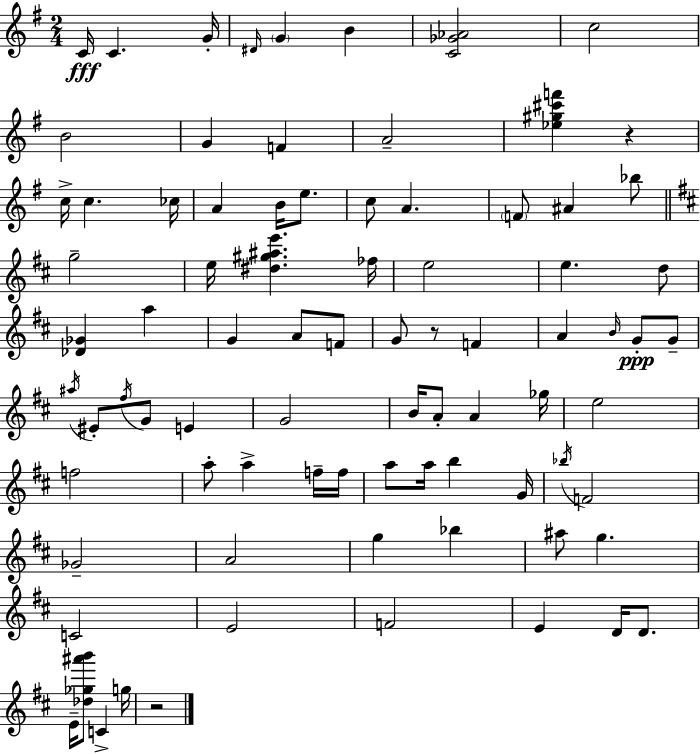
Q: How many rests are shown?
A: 3